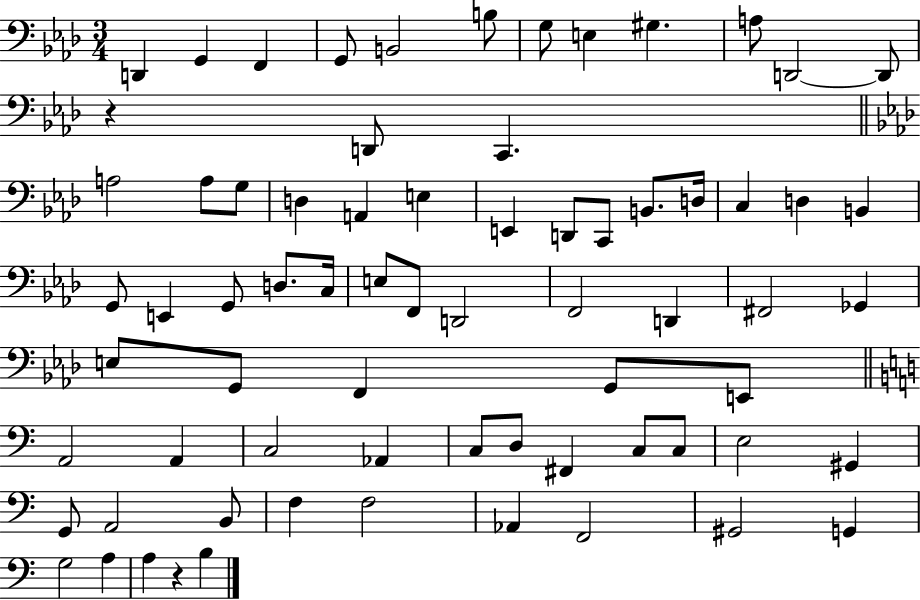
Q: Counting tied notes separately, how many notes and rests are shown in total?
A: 71